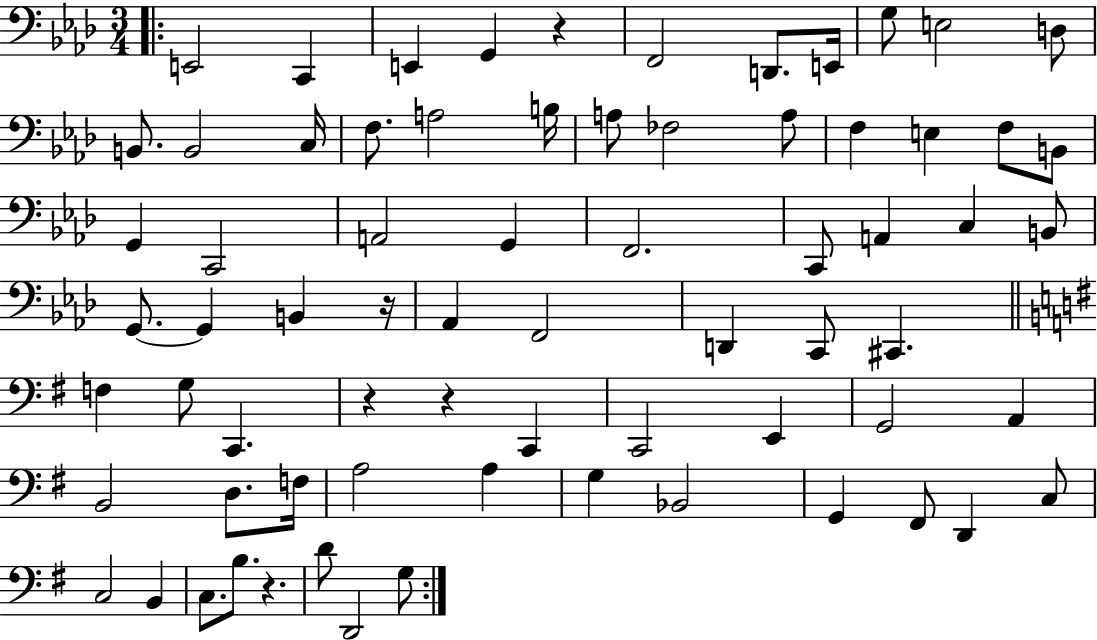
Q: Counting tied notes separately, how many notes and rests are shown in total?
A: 71